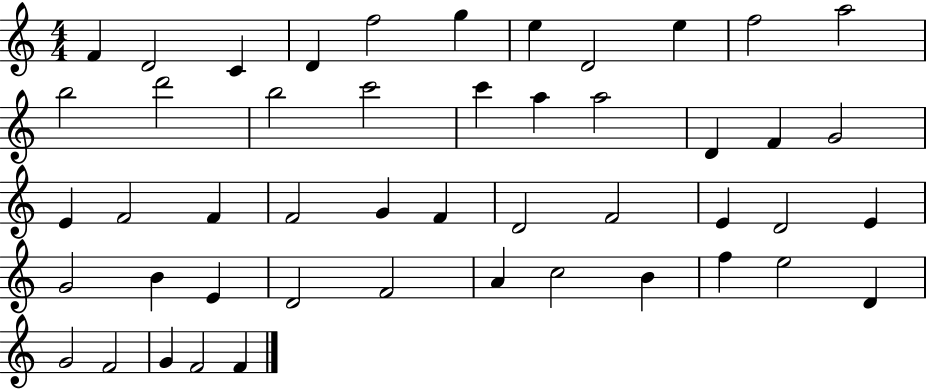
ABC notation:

X:1
T:
M:4/4
L:1/8
K:C
F2 D4 C2 | D2 f4 g2 | e2 D4 e2 | f4 a4 |
b4 d'4 | b4 c'4 | c'2 a2 a4 | D2 F2 G4 |
E2 F4 F2 | F4 G2 F2 | D4 F4 | E2 D4 E2 |
G4 B2 E2 | D4 F4 | A2 c4 B2 | f2 e4 D2 |
G4 F4 | G2 F4 F2 |]